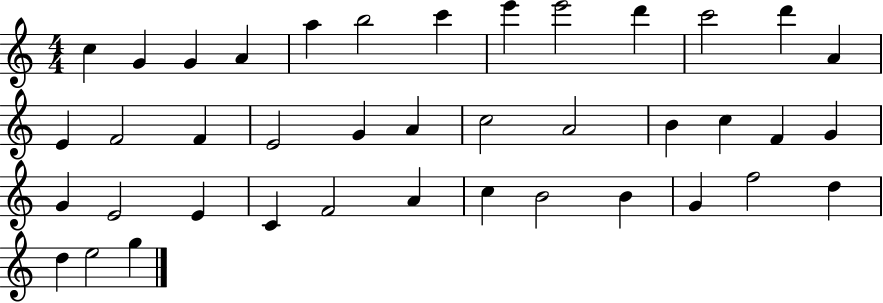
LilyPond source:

{
  \clef treble
  \numericTimeSignature
  \time 4/4
  \key c \major
  c''4 g'4 g'4 a'4 | a''4 b''2 c'''4 | e'''4 e'''2 d'''4 | c'''2 d'''4 a'4 | \break e'4 f'2 f'4 | e'2 g'4 a'4 | c''2 a'2 | b'4 c''4 f'4 g'4 | \break g'4 e'2 e'4 | c'4 f'2 a'4 | c''4 b'2 b'4 | g'4 f''2 d''4 | \break d''4 e''2 g''4 | \bar "|."
}